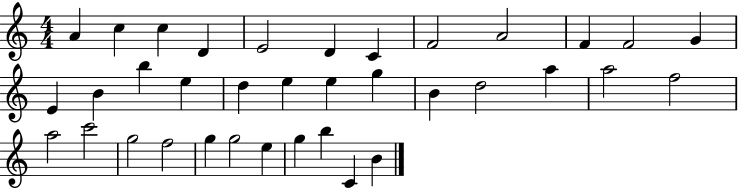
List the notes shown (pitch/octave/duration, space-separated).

A4/q C5/q C5/q D4/q E4/h D4/q C4/q F4/h A4/h F4/q F4/h G4/q E4/q B4/q B5/q E5/q D5/q E5/q E5/q G5/q B4/q D5/h A5/q A5/h F5/h A5/h C6/h G5/h F5/h G5/q G5/h E5/q G5/q B5/q C4/q B4/q